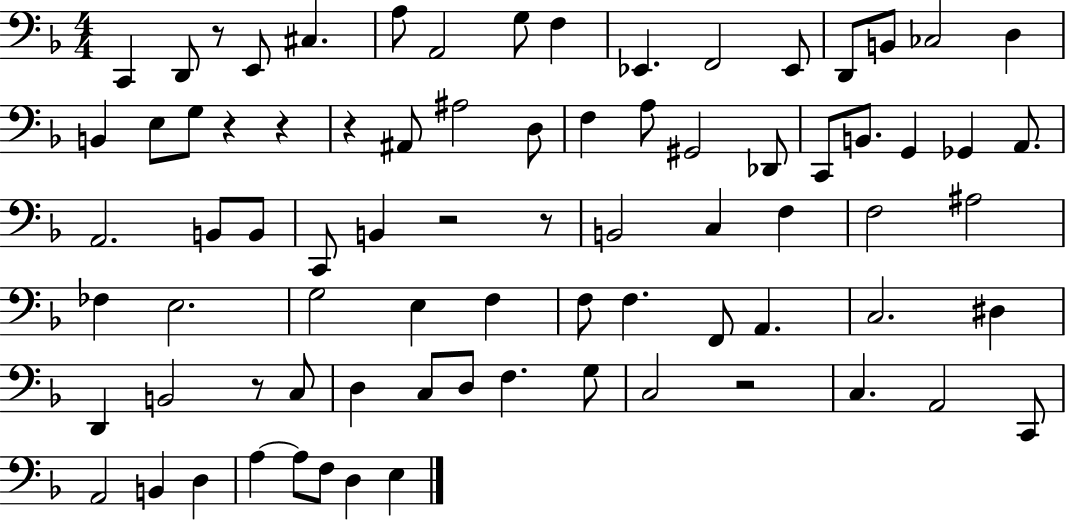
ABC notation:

X:1
T:
M:4/4
L:1/8
K:F clef=bass
C,,2 D,, z E,, ^C,3 | A, A,,4 G, F,2 | _E,,3 F,,4 _E,, | D,, =B,, _C,4 D,2 |
=B,,2 E, G, z2 z2 | z2 ^A,, ^A,4 D, | F,2 A, ^G,,4 _D,, | C,, =B,,3/2 G,,2 _G,,2 A,,3/2 |
A,,6 =B,, =B,, | C,, =B,,2 z4 z | =B,,4 C,2 F,2 | F,4 ^A,4 |
_F,2 E,6 | G,4 E,2 F,2 | F, F,3 F,, A,,3 | C,6 ^D,2 |
D,,2 =B,,4 z C, | D,2 C, D, F,3 G, | C,4 z4 | C,3 A,,4 C,, |
A,,4 =B,,2 D,2 | A,2- A, F, D,2 E,2 |]